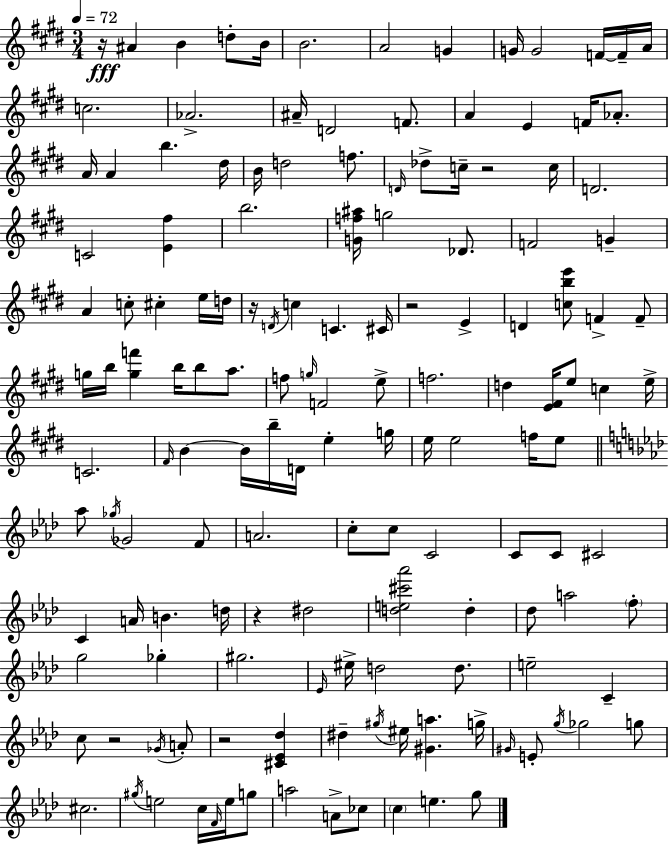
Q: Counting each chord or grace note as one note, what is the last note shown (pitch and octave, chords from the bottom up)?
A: G5